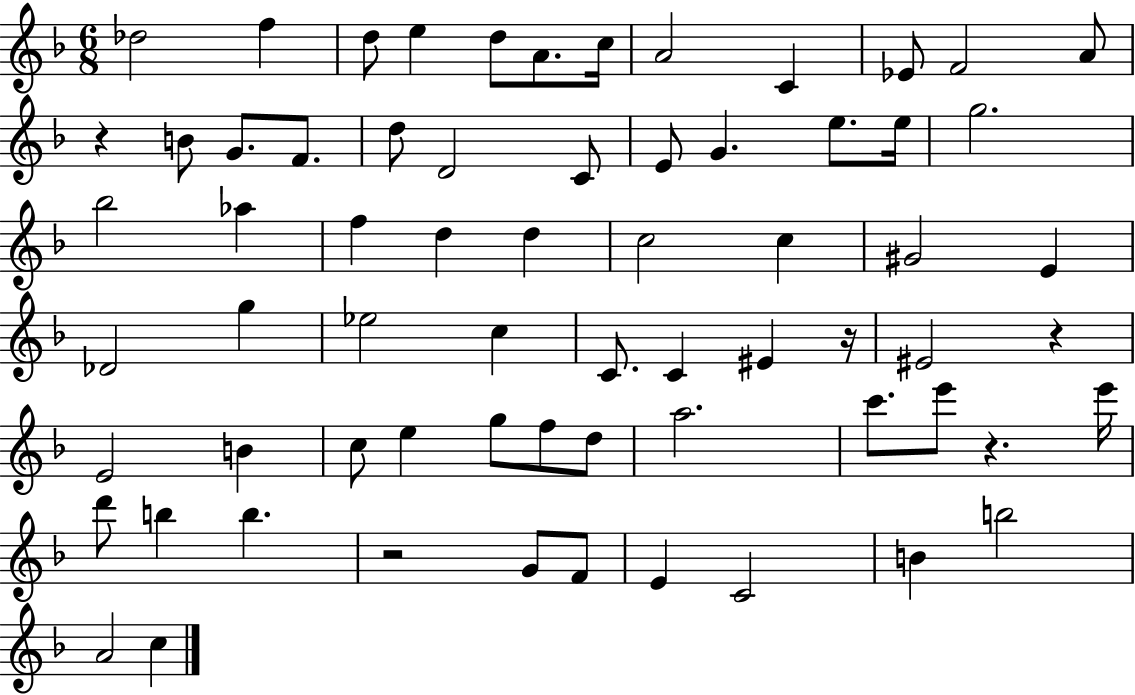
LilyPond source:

{
  \clef treble
  \numericTimeSignature
  \time 6/8
  \key f \major
  des''2 f''4 | d''8 e''4 d''8 a'8. c''16 | a'2 c'4 | ees'8 f'2 a'8 | \break r4 b'8 g'8. f'8. | d''8 d'2 c'8 | e'8 g'4. e''8. e''16 | g''2. | \break bes''2 aes''4 | f''4 d''4 d''4 | c''2 c''4 | gis'2 e'4 | \break des'2 g''4 | ees''2 c''4 | c'8. c'4 eis'4 r16 | eis'2 r4 | \break e'2 b'4 | c''8 e''4 g''8 f''8 d''8 | a''2. | c'''8. e'''8 r4. e'''16 | \break d'''8 b''4 b''4. | r2 g'8 f'8 | e'4 c'2 | b'4 b''2 | \break a'2 c''4 | \bar "|."
}